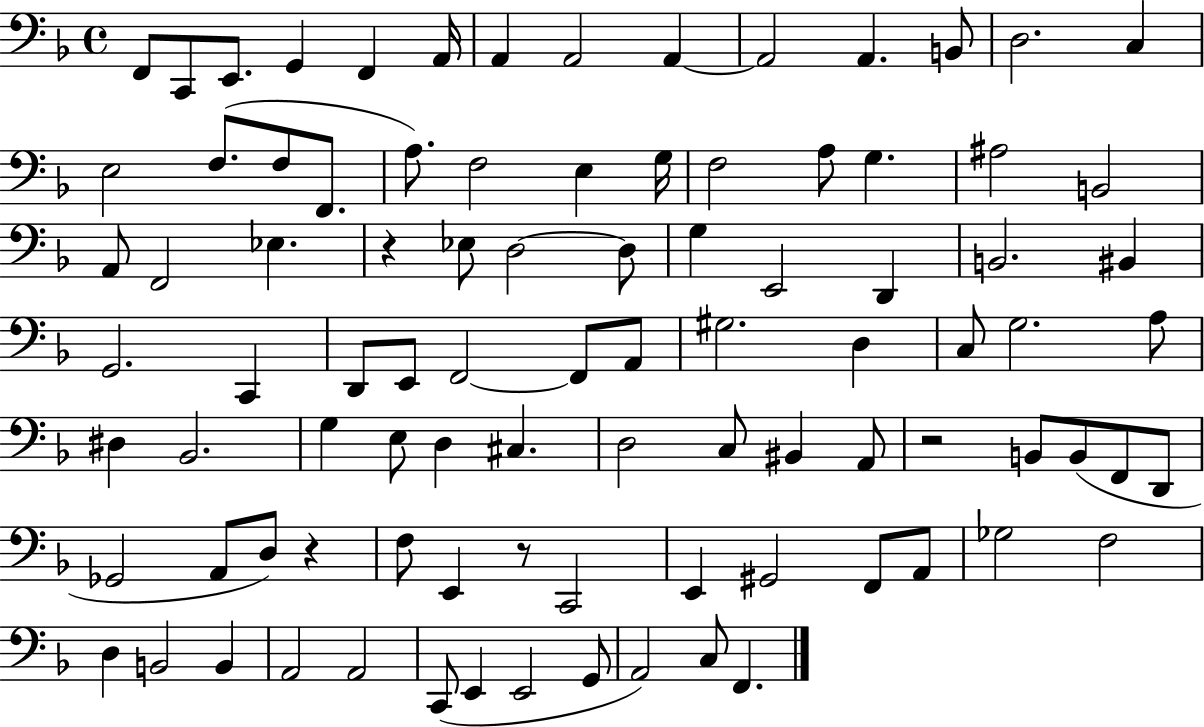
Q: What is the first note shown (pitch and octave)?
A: F2